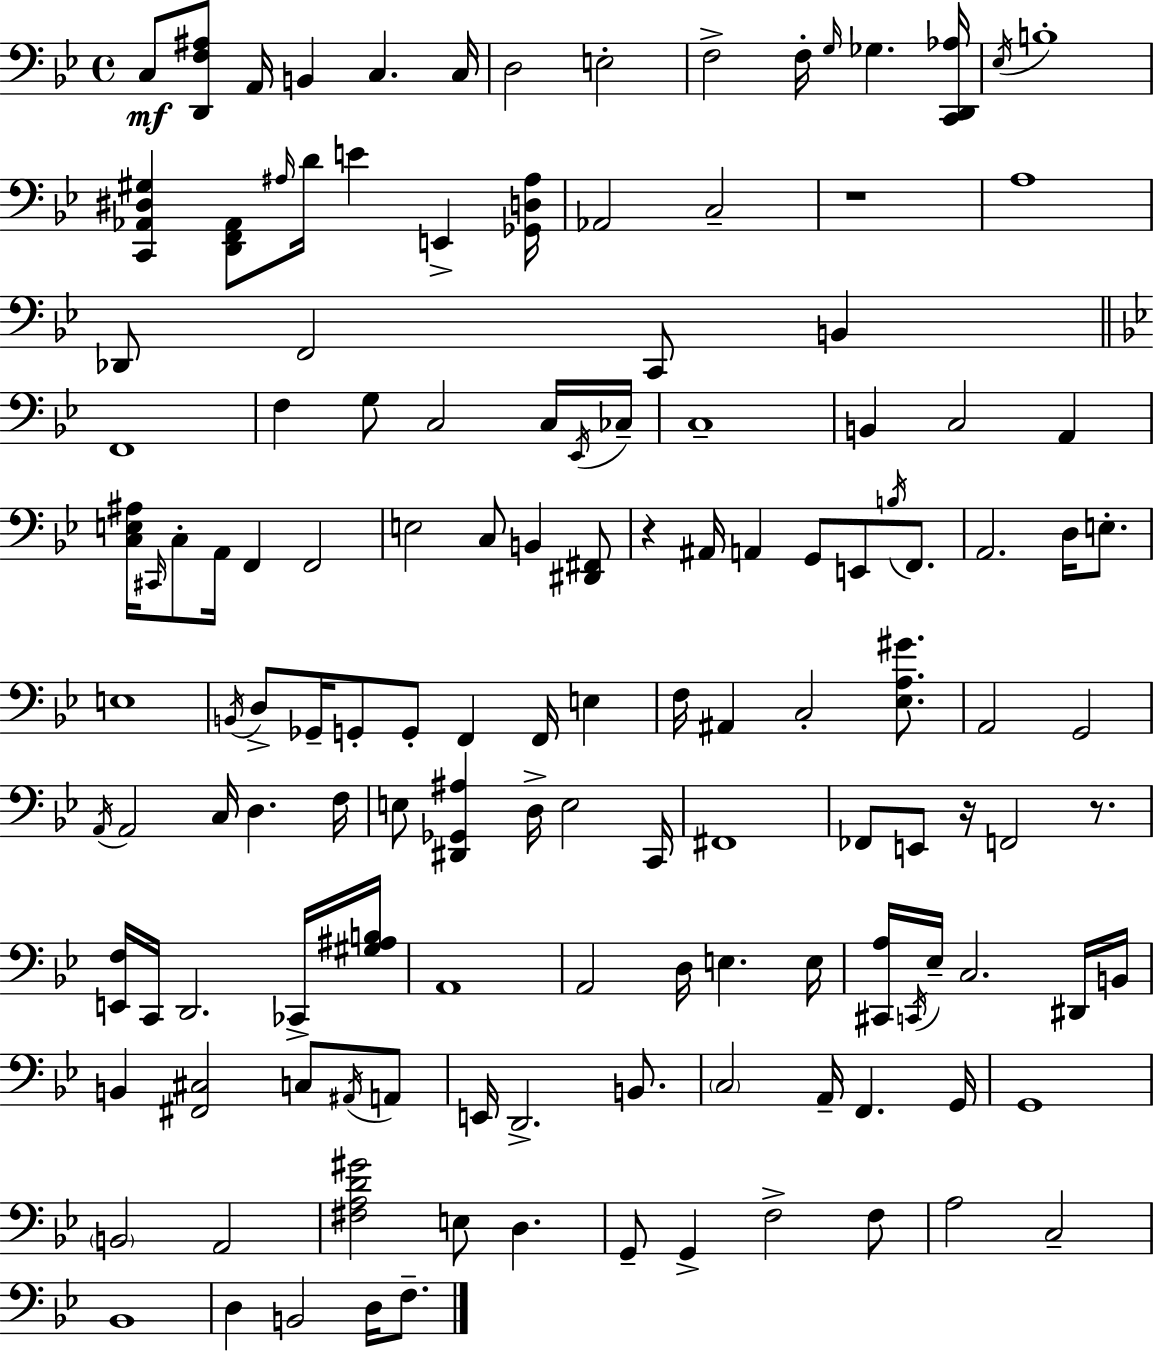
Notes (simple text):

C3/e [D2,F3,A#3]/e A2/s B2/q C3/q. C3/s D3/h E3/h F3/h F3/s {G3/s} Gb3/q. [C2,D2,Ab3]/s {Eb3/s} B3/w [C2,Ab2,D#3,G#3]/q [D2,F2,Ab2]/e {A#3/s} D4/s E4/q E2/q [Gb2,D3,A#3]/s Ab2/h C3/h R/w A3/w Db2/e F2/h C2/e B2/q F2/w F3/q G3/e C3/h C3/s {Eb2/s} Cb3/s C3/w B2/q C3/h A2/q [C3,E3,A#3]/s {C#2/s} C3/e A2/s F2/q F2/h E3/h C3/e B2/q [D#2,F#2]/e R/q A#2/s A2/q G2/e E2/e {B3/s} F2/e. A2/h. D3/s E3/e. E3/w {B2/s} D3/e Gb2/s G2/e G2/e F2/q F2/s E3/q F3/s A#2/q C3/h [Eb3,A3,G#4]/e. A2/h G2/h {A2/s} A2/h C3/s D3/q. F3/s E3/e [D#2,Gb2,A#3]/q D3/s E3/h C2/s F#2/w Fb2/e E2/e R/s F2/h R/e. [E2,F3]/s C2/s D2/h. Cb2/s [G#3,A#3,B3]/s A2/w A2/h D3/s E3/q. E3/s [C#2,A3]/s {C2/s} Eb3/s C3/h. D#2/s B2/s B2/q [F#2,C#3]/h C3/e {A#2/s} A2/e E2/s D2/h. B2/e. C3/h A2/s F2/q. G2/s G2/w B2/h A2/h [F#3,A3,D4,G#4]/h E3/e D3/q. G2/e G2/q F3/h F3/e A3/h C3/h Bb2/w D3/q B2/h D3/s F3/e.